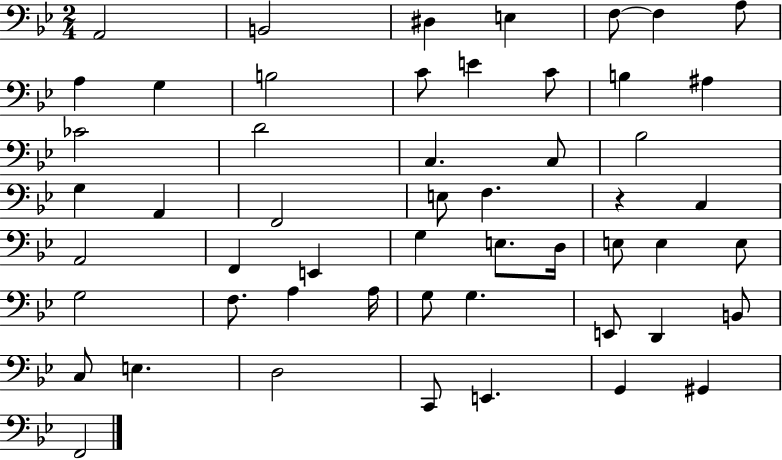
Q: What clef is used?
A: bass